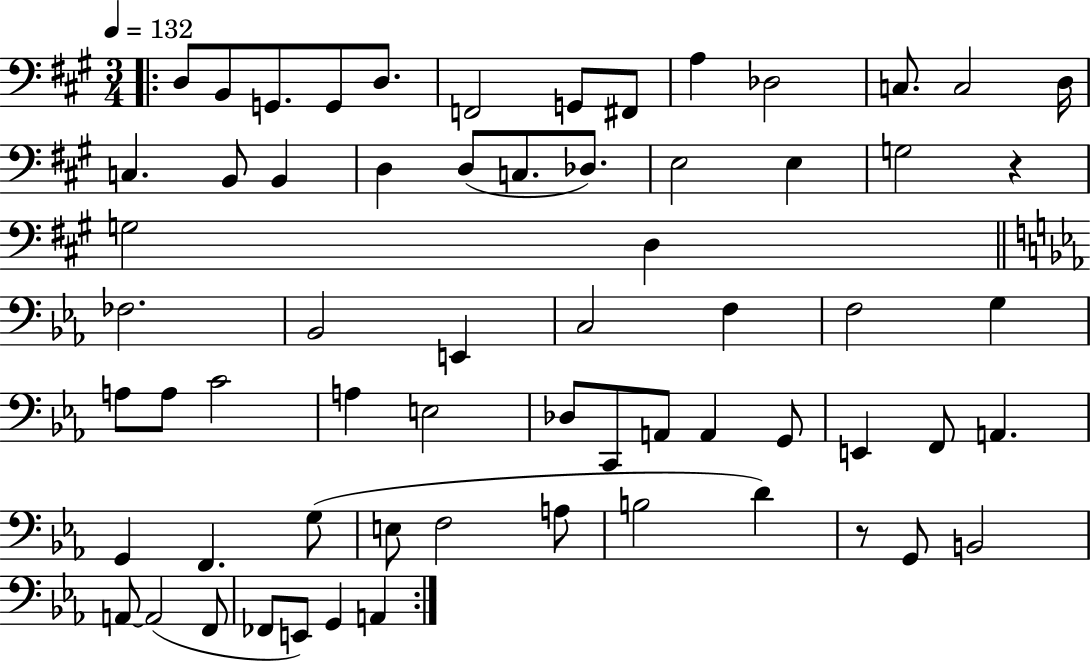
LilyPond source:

{
  \clef bass
  \numericTimeSignature
  \time 3/4
  \key a \major
  \tempo 4 = 132
  \repeat volta 2 { \bar ".|:" d8 b,8 g,8. g,8 d8. | f,2 g,8 fis,8 | a4 des2 | c8. c2 d16 | \break c4. b,8 b,4 | d4 d8( c8. des8.) | e2 e4 | g2 r4 | \break g2 d4 | \bar "||" \break \key ees \major fes2. | bes,2 e,4 | c2 f4 | f2 g4 | \break a8 a8 c'2 | a4 e2 | des8 c,8 a,8 a,4 g,8 | e,4 f,8 a,4. | \break g,4 f,4. g8( | e8 f2 a8 | b2 d'4) | r8 g,8 b,2 | \break a,8~ a,2( f,8 | fes,8 e,8) g,4 a,4 | }
}